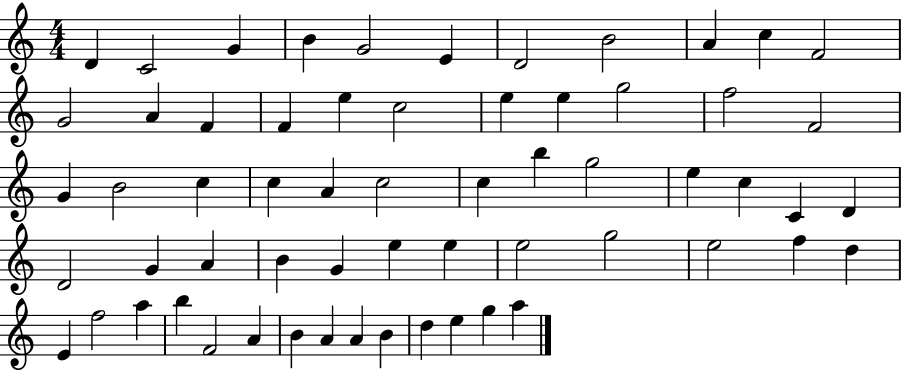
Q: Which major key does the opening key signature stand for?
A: C major